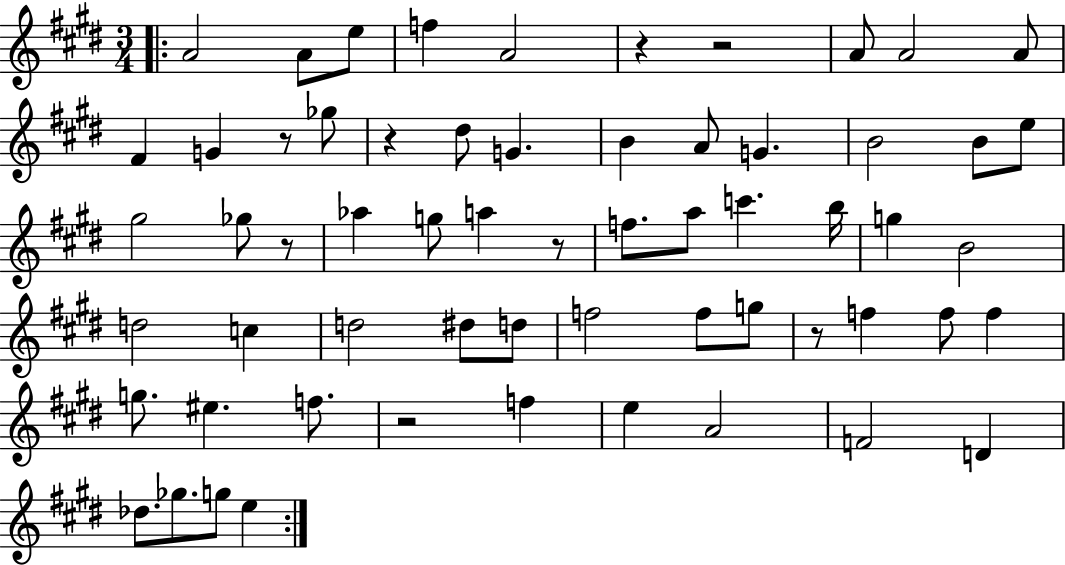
{
  \clef treble
  \numericTimeSignature
  \time 3/4
  \key e \major
  \repeat volta 2 { \bar ".|:" a'2 a'8 e''8 | f''4 a'2 | r4 r2 | a'8 a'2 a'8 | \break fis'4 g'4 r8 ges''8 | r4 dis''8 g'4. | b'4 a'8 g'4. | b'2 b'8 e''8 | \break gis''2 ges''8 r8 | aes''4 g''8 a''4 r8 | f''8. a''8 c'''4. b''16 | g''4 b'2 | \break d''2 c''4 | d''2 dis''8 d''8 | f''2 f''8 g''8 | r8 f''4 f''8 f''4 | \break g''8. eis''4. f''8. | r2 f''4 | e''4 a'2 | f'2 d'4 | \break des''8. ges''8. g''8 e''4 | }
}